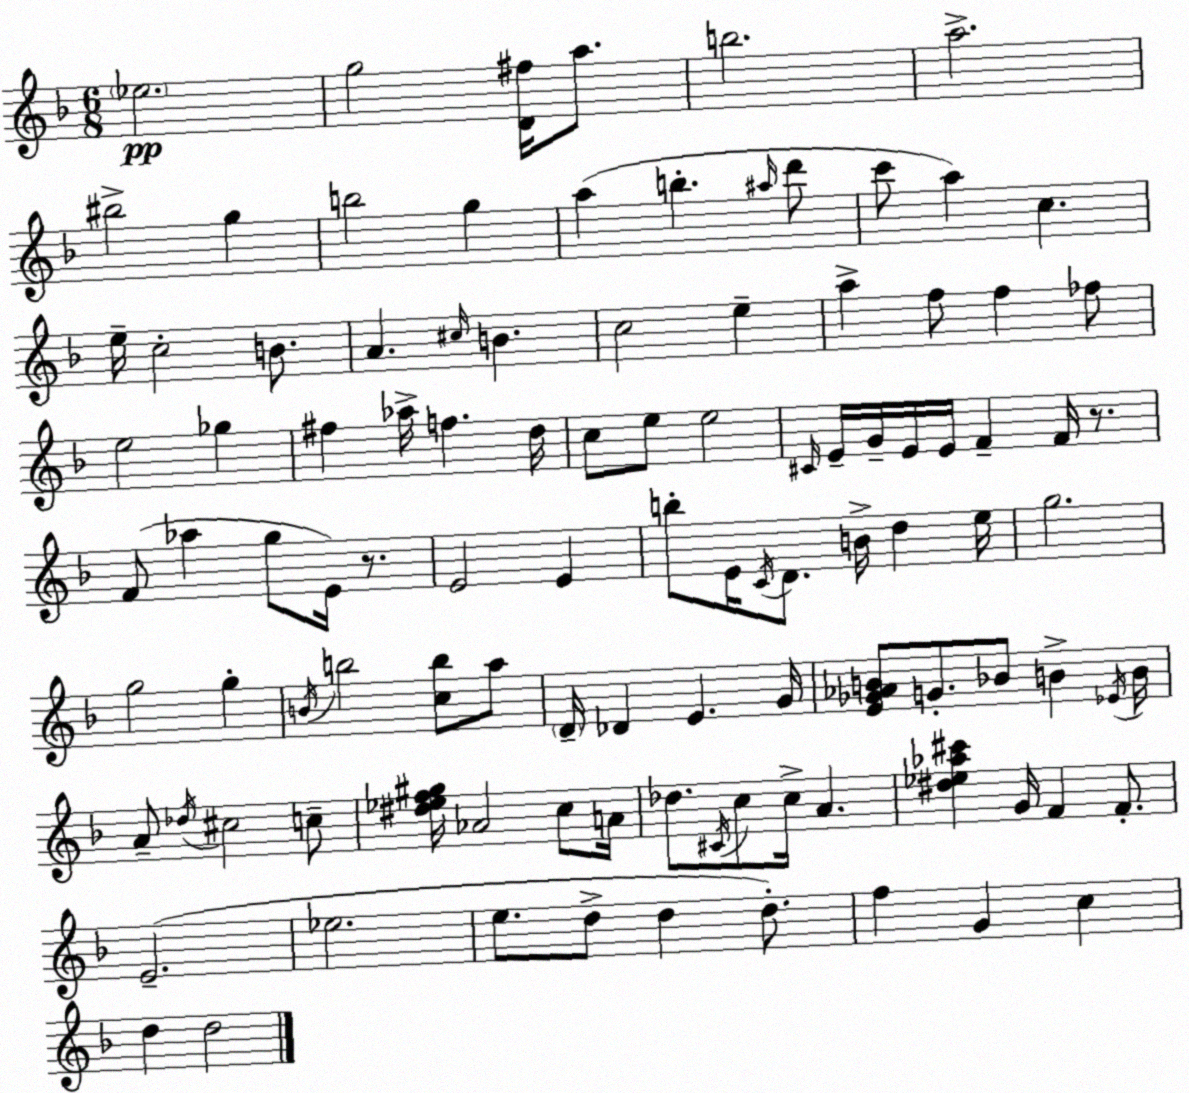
X:1
T:
M:6/8
L:1/8
K:F
!pp!_e6 | g4 [D^f]/2 a3/2 | =b6 | !accent!a6 |
!accent!^b4 g2 | =b4 g2 | (a2 .=b3 {^a/2} d' | c' a2) c3 |
!tenuto!e/2 .c4 =B3/2 | A3 {^c/2} =B3 | c4 !tenuto!e2 | !accent!a2 f f2 _f |
e4 _g2 | ^f2 !accent!_a/2 =f3 d/2 | c e e4 | {^C/2} !tenuto!E/2 !tenuto!G/2 E/2 E/2 !tenuto!F2 F/2 z3/2 |
(F _a2 g E/2) z3/2 | E4 E2 | .=b E/2 {/C/2} D3/2 !accent!=B/2 d2 e/2 | g6 |
g4 .g2 | {/=B/2} =b4 [c=b] a | !tenuto!D/2 _D2 E3 G/2 | [E_G_A=B] .=G3/2 _B !accent!=B2 {/_E/2} =B/2 |
!tenuto!A {/_d/2} ^c4 !tenuto!=c | [^d_ef^g]/2 _A4 c =A/2 | _d3/2 {/^C/2} =c !accent!=c/2 A3 | [^d_e_a^c']2 G/2 F2 .F3/2 |
(!tenuto!E6 | _e6 | e3/2 !accent!d d2 .d3/2) | f2 G2 c2 |
d2 d4 |]